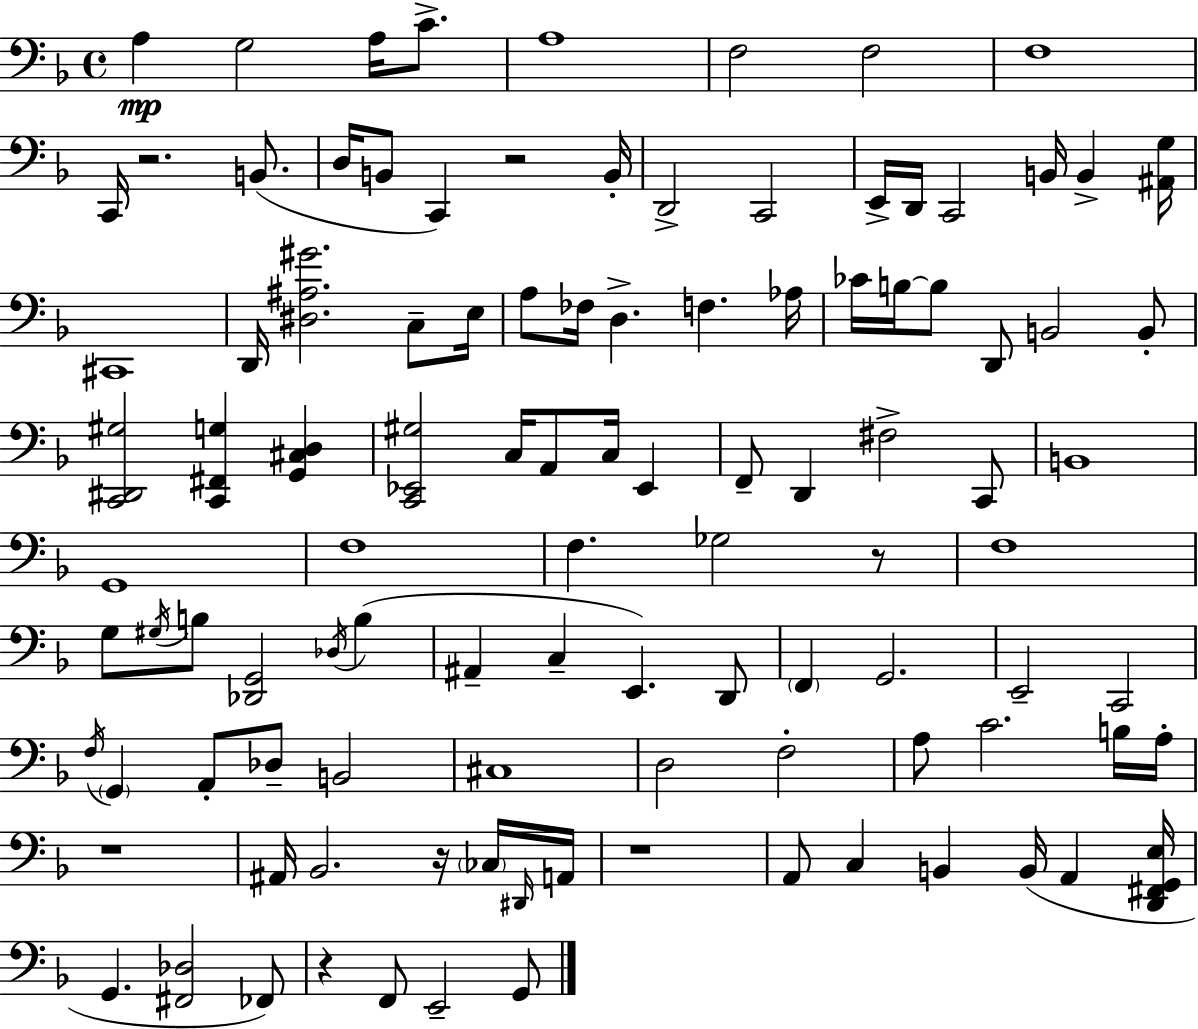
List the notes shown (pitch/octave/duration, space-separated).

A3/q G3/h A3/s C4/e. A3/w F3/h F3/h F3/w C2/s R/h. B2/e. D3/s B2/e C2/q R/h B2/s D2/h C2/h E2/s D2/s C2/h B2/s B2/q [A#2,G3]/s C#2/w D2/s [D#3,A#3,G#4]/h. C3/e E3/s A3/e Fb3/s D3/q. F3/q. Ab3/s Cb4/s B3/s B3/e D2/e B2/h B2/e [C2,D#2,G#3]/h [C2,F#2,G3]/q [G2,C#3,D3]/q [C2,Eb2,G#3]/h C3/s A2/e C3/s Eb2/q F2/e D2/q F#3/h C2/e B2/w G2/w F3/w F3/q. Gb3/h R/e F3/w G3/e {G#3/s} B3/e [Db2,G2]/h {Db3/s} B3/q A#2/q C3/q E2/q. D2/e F2/q G2/h. E2/h C2/h {F3/s} G2/q A2/e Db3/e B2/h C#3/w D3/h F3/h A3/e C4/h. B3/s A3/s R/w A#2/s Bb2/h. R/s Cb3/s {D#2/s} A2/s R/w A2/e C3/q B2/q B2/s A2/q [D2,F#2,G2,E3]/s G2/q. [F#2,Db3]/h Fb2/e R/q F2/e E2/h G2/e